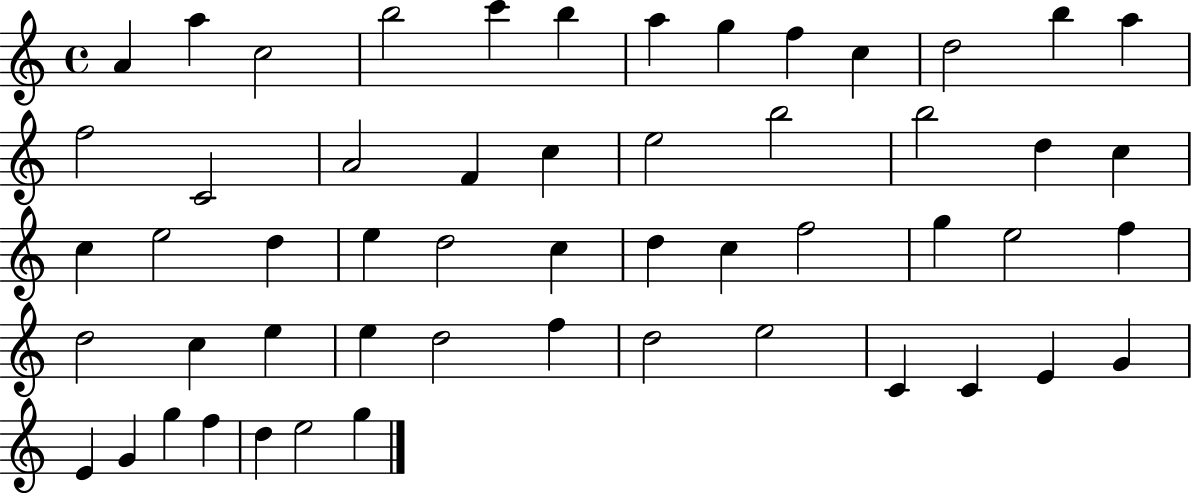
A4/q A5/q C5/h B5/h C6/q B5/q A5/q G5/q F5/q C5/q D5/h B5/q A5/q F5/h C4/h A4/h F4/q C5/q E5/h B5/h B5/h D5/q C5/q C5/q E5/h D5/q E5/q D5/h C5/q D5/q C5/q F5/h G5/q E5/h F5/q D5/h C5/q E5/q E5/q D5/h F5/q D5/h E5/h C4/q C4/q E4/q G4/q E4/q G4/q G5/q F5/q D5/q E5/h G5/q